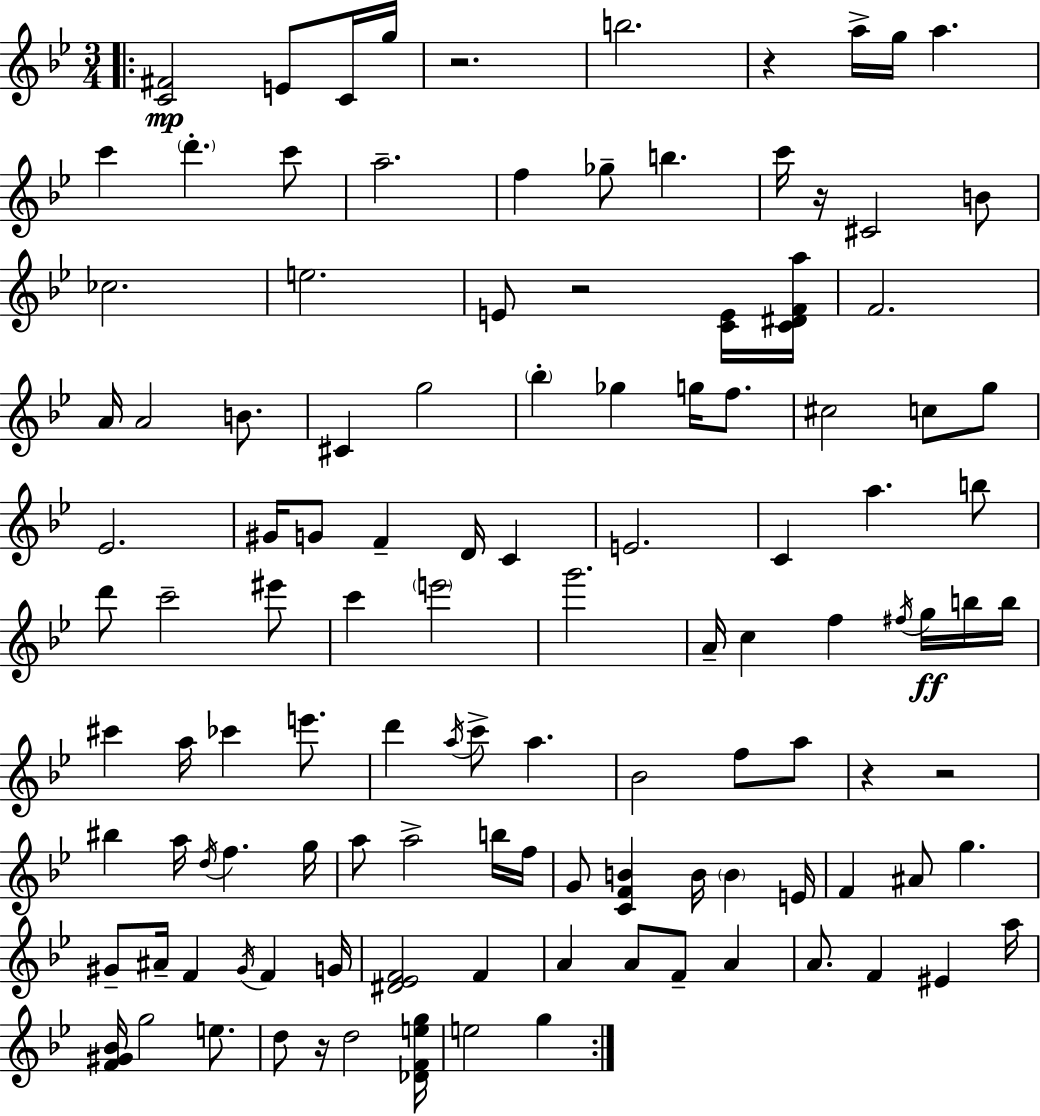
X:1
T:
M:3/4
L:1/8
K:Gm
|: !mp![C^F]4 =E C/2 g/2 | z6 | =b6 | z2 !accent!a/2 g/2 a3 |
c'2 .d'3 c' | !tenuto!a6 | f2 !tenuto!_g =b3 | c'/2 z/2 ^C4 =B |
_c6 | =e6 | =E z4 [C=E]/2 [C^DFa]/2 | F6 |
A/2 A4 =B3/2 | ^C2 g4 | .b2 _g2 =g/2 f3/2 | ^c4 =c g |
E6 | ^G/2 =G !tenuto!F2 D/2 C2 | =E6 | C2 a3 =b |
d' !tenuto!c'4 ^e' | c'2 =e'4 | g'6 | !tenuto!A/2 c2 f2 {/^f/2} !ff!g/2 =b/2 =b/2 |
^c'2 a/2 _c'2 =e'3/2 | d'2 {/a/2} !accent!c' a3 | B4 f a | z2 z4 |
^b2 a/2 {/d/2} f3 g/2 | a !accent!a4 =b/2 f/2 | G [CF=B]2 =B/2 =B2 =E/2 | F2 ^A g3 |
!tenuto!^G !tenuto!^A/2 F2 {/^G/2} F2 =G/2 | [^DEF]4 F2 | A2 A !tenuto!F A2 | A3/2 F2 ^E2 a/2 |
[F^GB]/2 =g4 =e3/2 | d z/2 d4 [_DF=eg]/2 | =e4 g2 :|